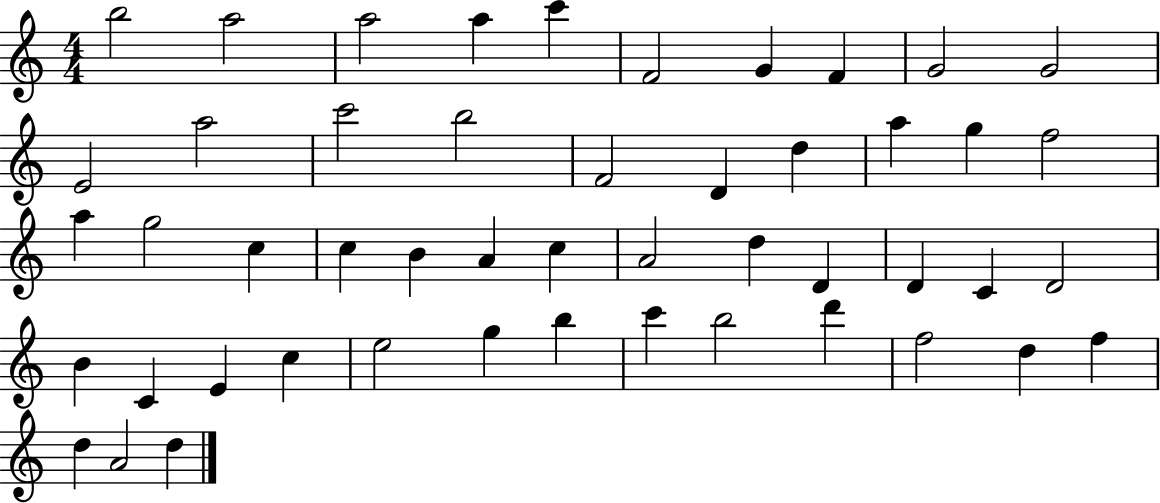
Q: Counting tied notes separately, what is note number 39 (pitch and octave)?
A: G5